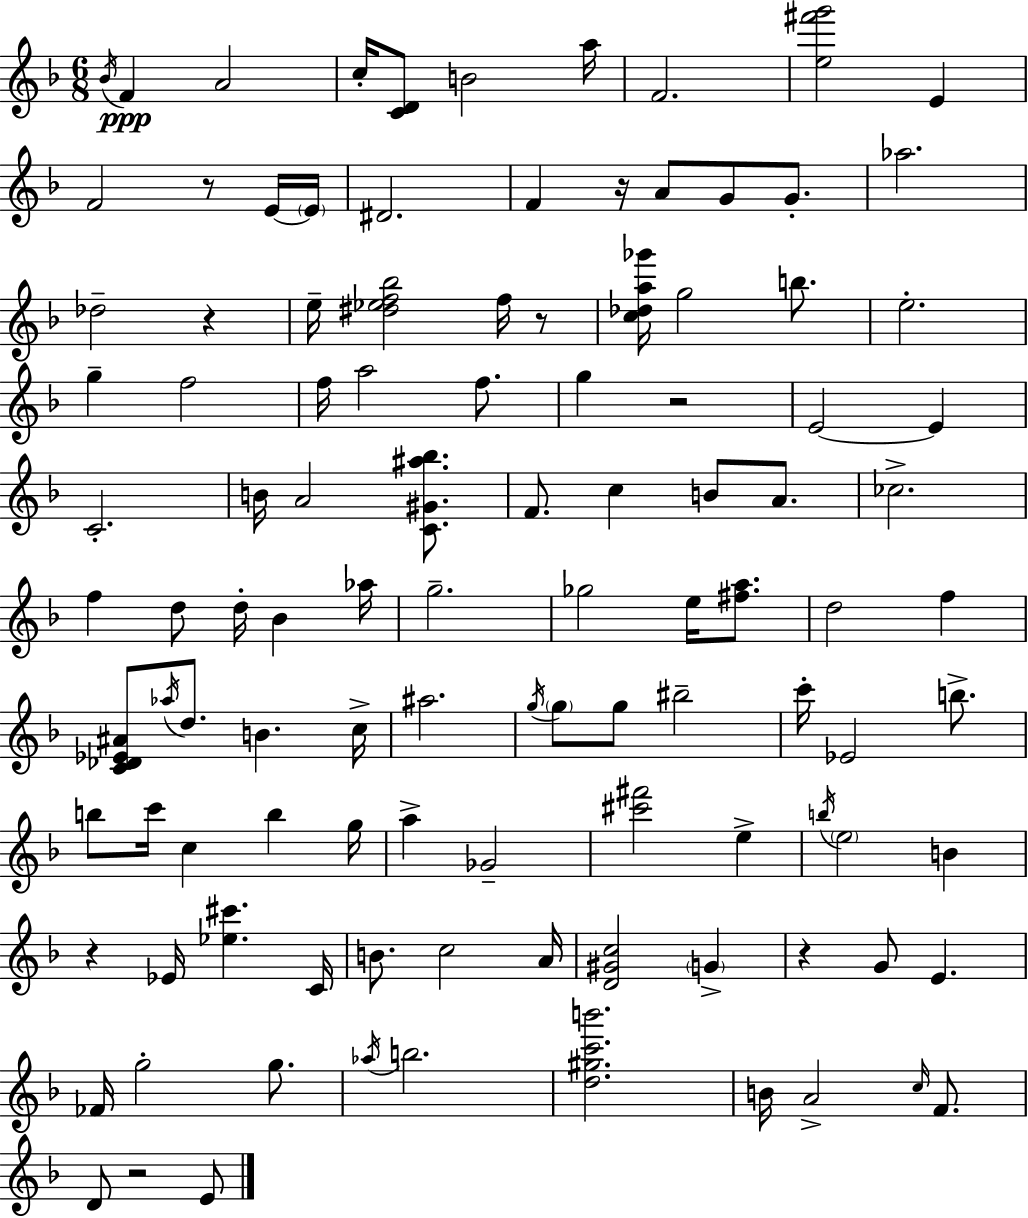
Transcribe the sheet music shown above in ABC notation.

X:1
T:
M:6/8
L:1/8
K:Dm
{/B/2} !ppp!F2 A4 | .c/2 [CD] =B4 a/2 | F6 | [e^f'g']4 E2 |
F4 z E/2- E/2 | ^D6 | F2 z/2 A G .G3/2 | _a6 |
!tenuto!_d4 z2 | !tenuto!e/2 [^d_efb]4 f/2 z | [c_da_g']/2 =g4 =b3/2 | .e6 |
!tenuto!g2 f4 | f/2 a4 f3/2 | g2 z4 | E4- E2 |
.C6 | =B/2 A4 [C^G^a_b]3/2 | F3/2 c2 =B A3/2 | !accent!_c6 |
f2 d .d/2 B2 _a/2 | !tenuto!g6 | _g4 e/2 [^fa]3/2 | d4 f2 |
[C_D_E^A] {/_a/2} =d3/2 =B3 !accent!c/2 | ^a6 | {/g/2} g g !tenuto!^b4 | .c'/2 _E4 !accent!=b3/2 |
=b c'/2 c2 =b2 g/2 | !accent!a2 !tenuto!_G4 | [^c'^f']4 !accent!e2 | {/=b/2} e4 =B2 |
z2 _E/2 [_e^c']3 =C/2 | =B3/2 c4 A/2 | [D^Gc]4 !accent!=G2 | z2 G E3 |
_F/2 .g4 g3/2 | {/_a/2} =b6 | [d^gc'=b']6 | =B/2 !accent!A4 {c/2} F3/2 |
D z4 E |]